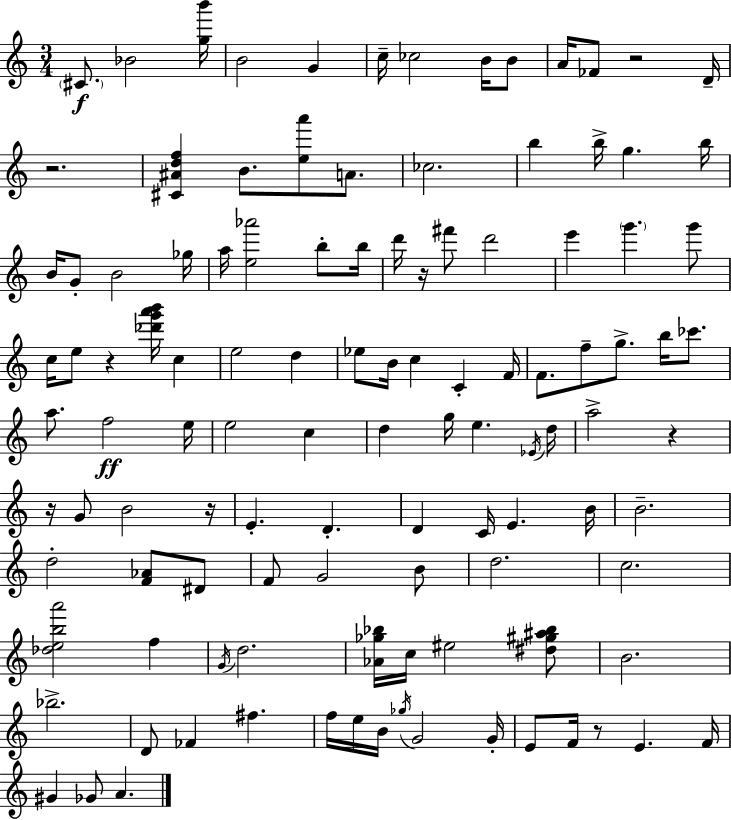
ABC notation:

X:1
T:
M:3/4
L:1/8
K:Am
!f!^C3/2 _B4 [g=b']/2 | B4 G2 | !tenuto!c/2 _c4 B/2 B | A/2 _F z4 !tenuto!D/2 |
z6 | [^C^Adf]2 B3/2 [e=a'] =A3/2 | _c6 | b2 !accent!b/2 g3 b/2 |
B/2 .G B4 _g/2 | a/2 [e_a']4 .b b/2 | d'/2 z/2 ^f' d'4 | e'2 g'3 g' |
c/2 e z2 [_d'g'a'b']/2 c2 | e4 d2 | _e B/2 c2 .C2 F/2 | F3/2 !tenuto!f !accent!g3/2 b/2 _c'3/2 |
a3/2 !ff!f4 e/2 | e4 c2 | d2 g/2 e3 {/_E/2} d/2 | !accent!a4 z2 |
z/2 G B4 z/2 | .E3 .D3 | D2 C/2 E3 B/2 | !tenuto!B6 |
.d4 [F_A] ^D | F G4 B | d6 | c6 |
[_deba']4 f2 | {/G/2} d6 | [_A_g_b]/2 c/2 ^e4 [^d^g^a_b] | B6 |
!accent!_b6 | D _F2 ^f3 | f/2 e/2 B/2 {/_g/2} =G4 .=G/2 | E F/2 z E3 F/2 |
^G2 _G A3 |]